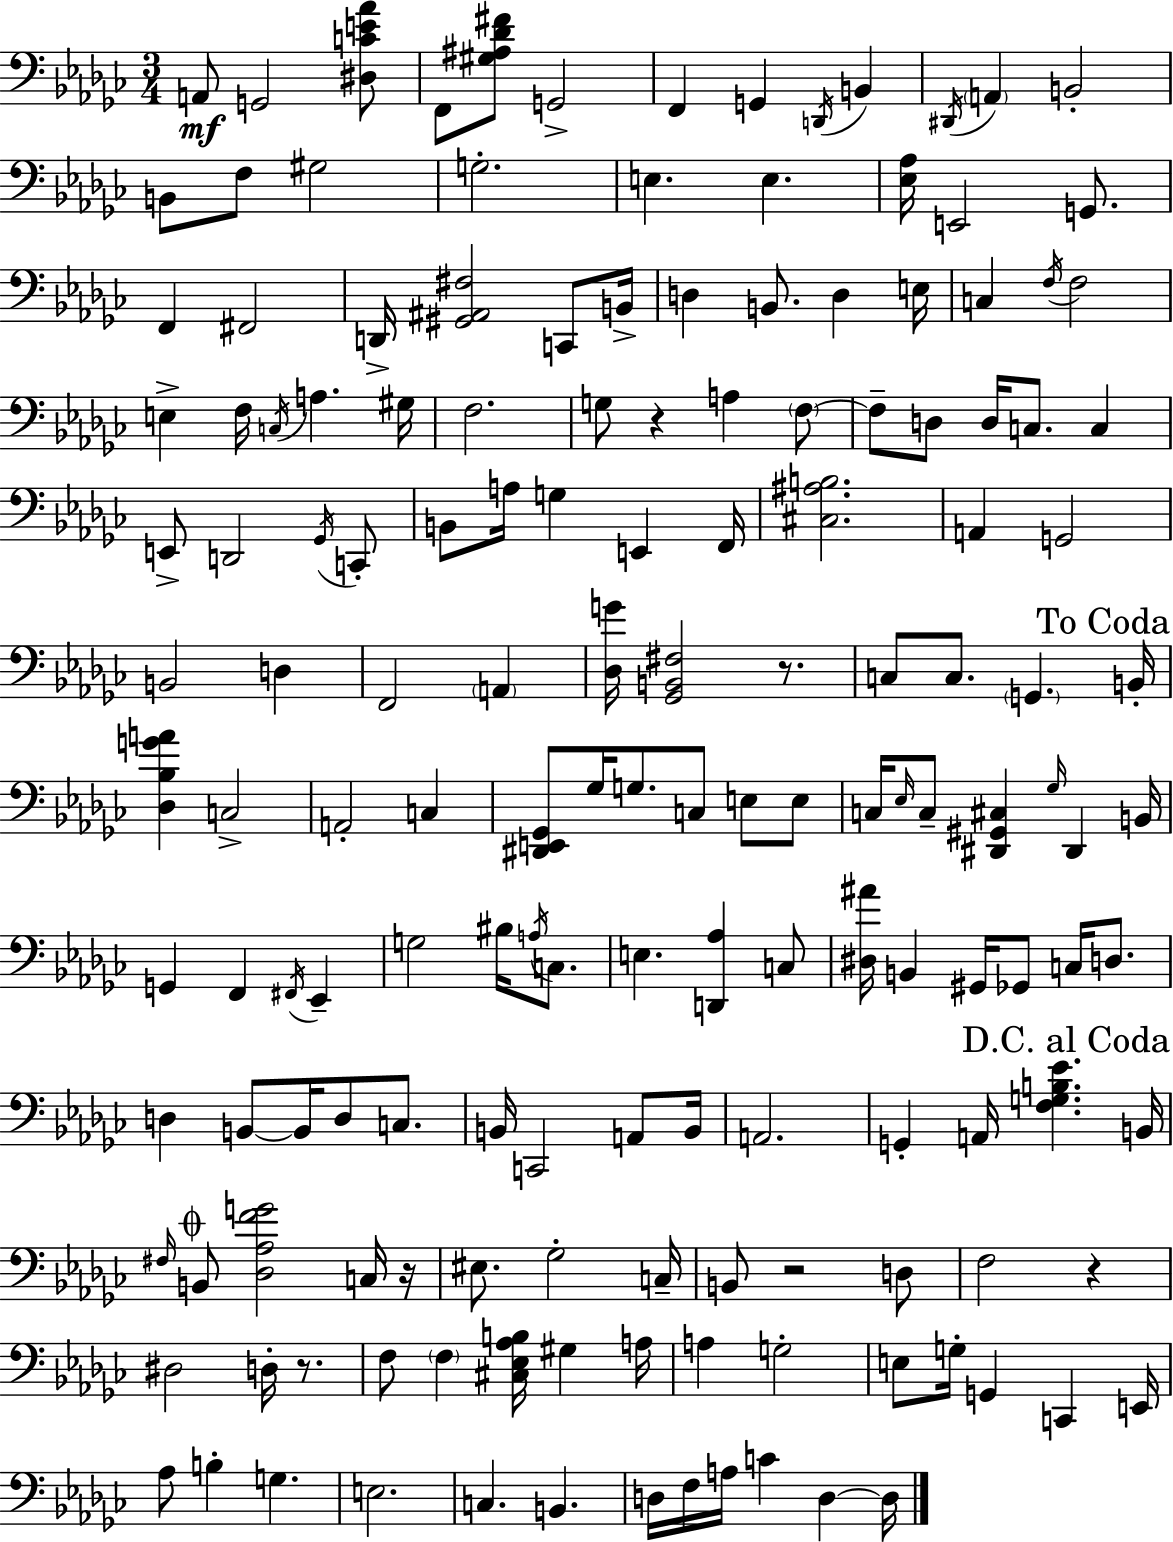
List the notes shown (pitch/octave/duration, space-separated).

A2/e G2/h [D#3,C4,E4,Ab4]/e F2/e [G#3,A#3,Db4,F#4]/e G2/h F2/q G2/q {D2/s} B2/q {D#2/s} A2/q B2/h B2/e F3/e G#3/h G3/h. E3/q. E3/q. [Eb3,Ab3]/s E2/h G2/e. F2/q F#2/h D2/s [G#2,A#2,F#3]/h C2/e B2/s D3/q B2/e. D3/q E3/s C3/q {F3/s} F3/h E3/q F3/s {C3/s} A3/q. G#3/s F3/h. G3/e R/q A3/q F3/e F3/e D3/e D3/s C3/e. C3/q E2/e D2/h {Gb2/s} C2/e B2/e A3/s G3/q E2/q F2/s [C#3,A#3,B3]/h. A2/q G2/h B2/h D3/q F2/h A2/q [Db3,G4]/s [Gb2,B2,F#3]/h R/e. C3/e C3/e. G2/q. B2/s [Db3,Bb3,G4,A4]/q C3/h A2/h C3/q [D#2,E2,Gb2]/e Gb3/s G3/e. C3/e E3/e E3/e C3/s {Eb3/s} C3/e [D#2,G#2,C#3]/q {Gb3/s} D#2/q B2/s G2/q F2/q {F#2/s} Eb2/q G3/h B#3/s {A3/s} C3/e. E3/q. [D2,Ab3]/q C3/e [D#3,A#4]/s B2/q G#2/s Gb2/e C3/s D3/e. D3/q B2/e B2/s D3/e C3/e. B2/s C2/h A2/e B2/s A2/h. G2/q A2/s [F3,G3,B3,Eb4]/q. B2/s {F#3/s} B2/e [Db3,Ab3,F4,G4]/h C3/s R/s E#3/e. Gb3/h C3/s B2/e R/h D3/e F3/h R/q D#3/h D3/s R/e. F3/e F3/q [C#3,Eb3,Ab3,B3]/s G#3/q A3/s A3/q G3/h E3/e G3/s G2/q C2/q E2/s Ab3/e B3/q G3/q. E3/h. C3/q. B2/q. D3/s F3/s A3/s C4/q D3/q D3/s